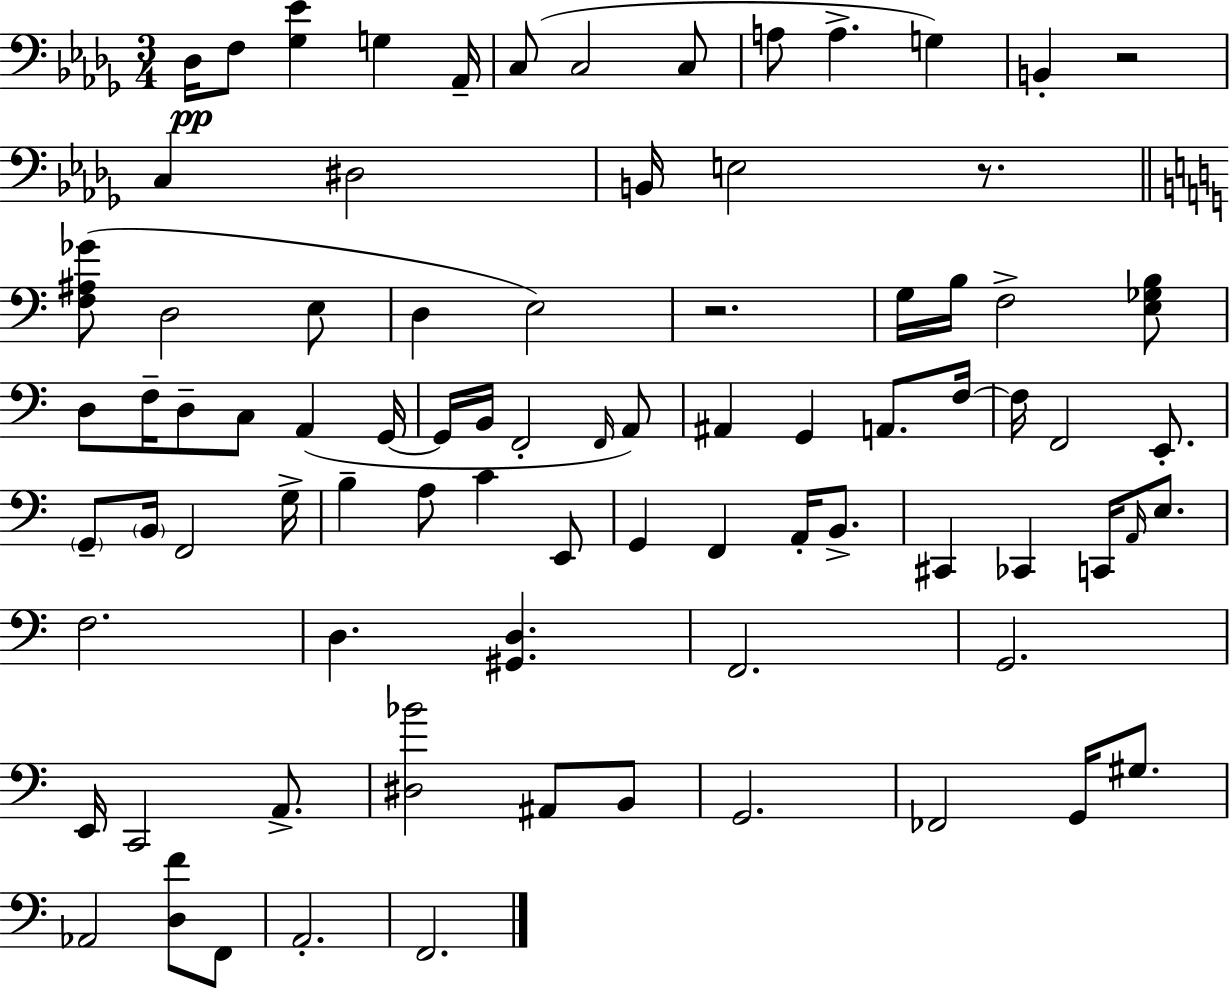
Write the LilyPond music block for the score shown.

{
  \clef bass
  \numericTimeSignature
  \time 3/4
  \key bes \minor
  des16\pp f8 <ges ees'>4 g4 aes,16-- | c8( c2 c8 | a8 a4.-> g4) | b,4-. r2 | \break c4 dis2 | b,16 e2 r8. | \bar "||" \break \key c \major <f ais ges'>8( d2 e8 | d4 e2) | r2. | g16 b16 f2-> <e ges b>8 | \break d8 f16-- d8-- c8 a,4( g,16~ | g,16 b,16 f,2-. \grace { f,16 }) a,8 | ais,4 g,4 a,8. f16~ | f16 f,2 e,8.-. | \break \parenthesize g,8-- \parenthesize b,16 f,2 g16-> | b4-- a8 c'4 e,8 | g,4 f,4 a,16-. b,8.-> | cis,4 ces,4 c,16 \grace { a,16 } e8. | \break f2. | d4. <gis, d>4. | f,2. | g,2. | \break e,16 c,2 a,8.-> | <dis bes'>2 ais,8 b,8 | g,2. | fes,2 g,16 gis8. | \break aes,2 <d f'>8 f,8 | a,2.-. | f,2. | \bar "|."
}